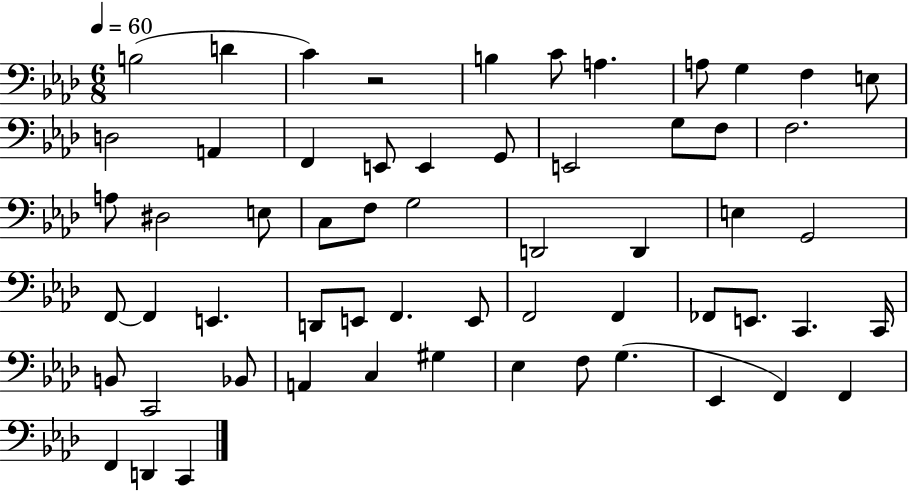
X:1
T:
M:6/8
L:1/8
Q:1/4=60
K:Ab clef=bass
(=B,4 =D2 | C2) z4 | =B,2 C =A,3 | =A, G,2 F,2 =E, |
=D,4 =A,,2 | F,,2 =E,, =E,,2 G,, | =E,,4 G, F, | F,6 |
=A, ^D,4 =E, | C, F, G,4 | =D,,4 =D,,2 | =E,2 G,,4 |
F,,- F,,2 =E,,3 | =D,, =E,, F,,3 =E,, | F,,4 F,,2 | _F,, =E,,3/2 C,,3 C,,/2 |
=B,, C,,4 _B,, | =A,,2 C,2 ^G,2 | E,2 F, (G,3 | E,,2 F,,2) F,,2 |
F,,2 =D,,2 C,,2 |]